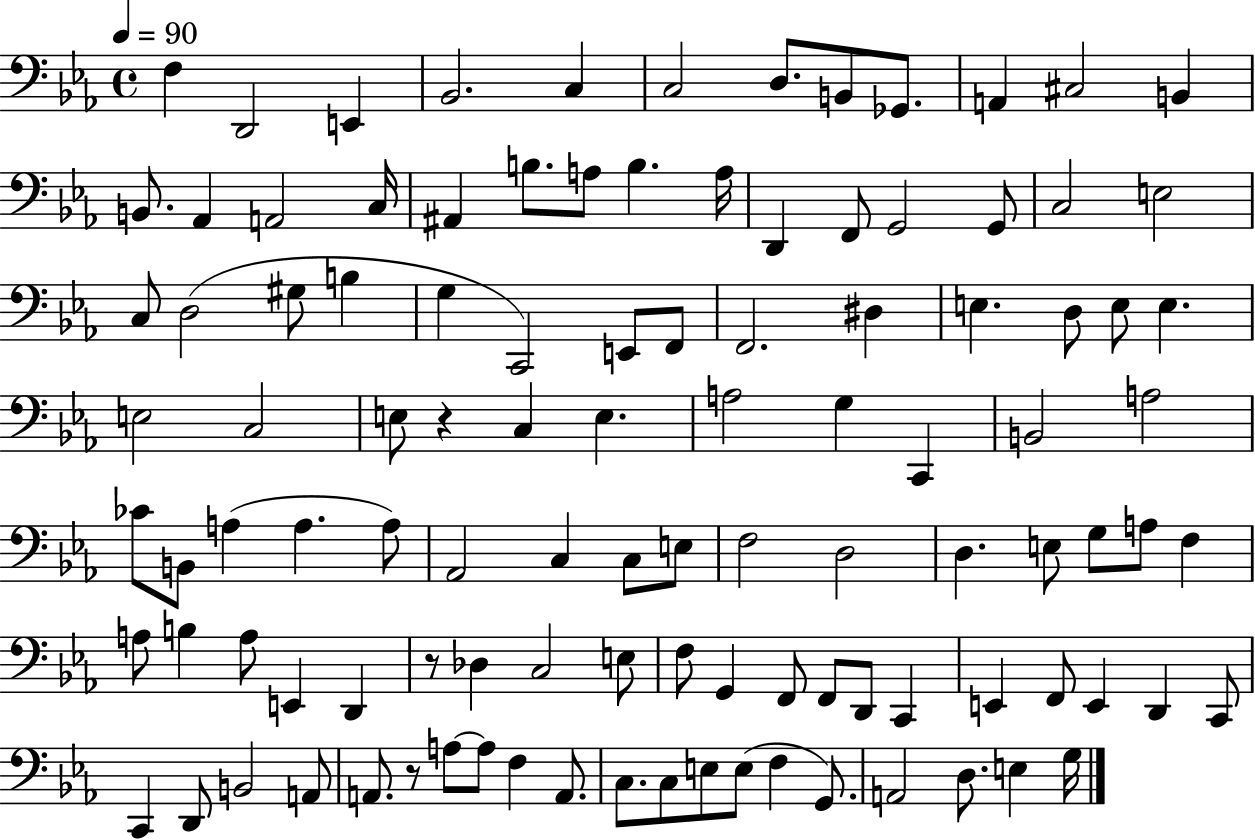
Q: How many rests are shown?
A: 3